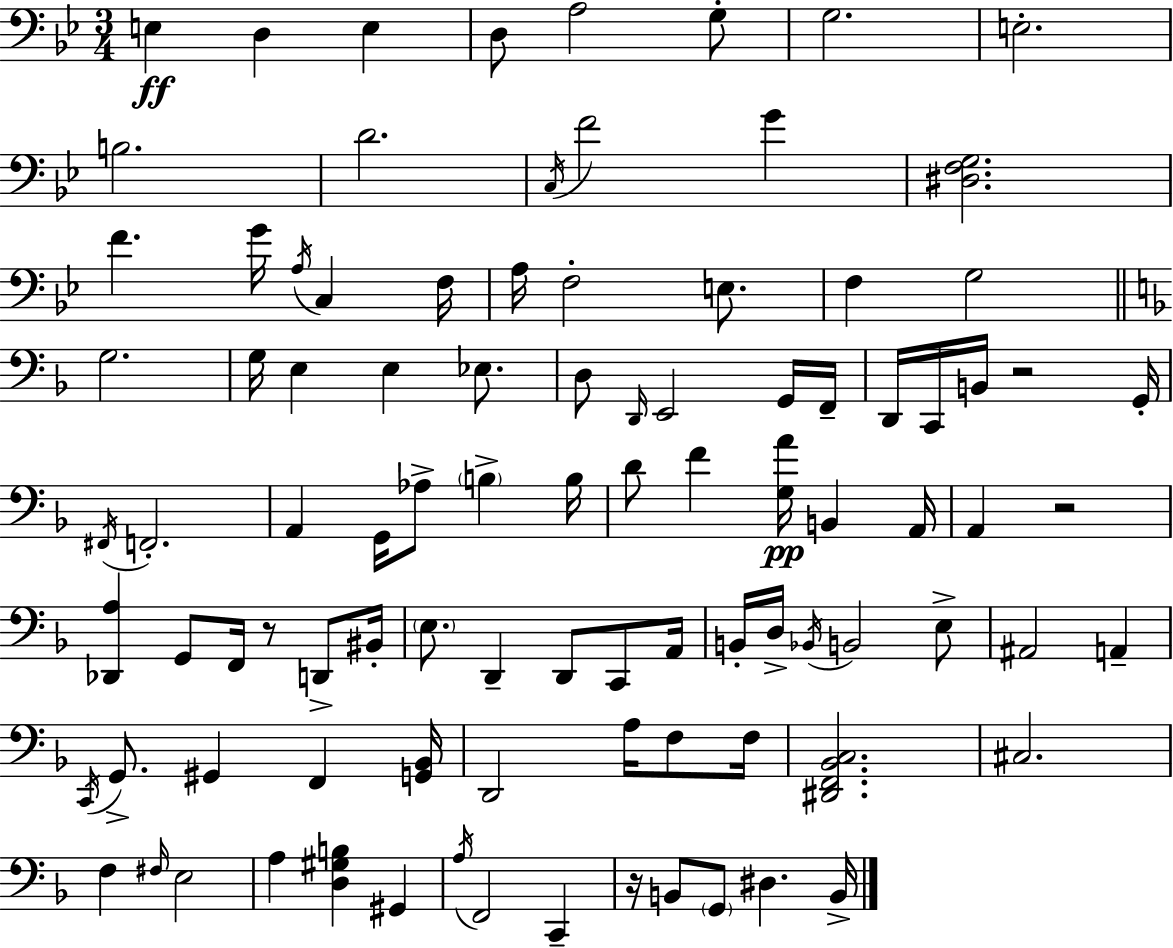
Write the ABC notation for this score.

X:1
T:
M:3/4
L:1/8
K:Bb clef=bass
!ff!=E,2 D,2 =E,2 | D, A,4 .G, | G,6 | .=E,6 |
=B,6 | D6 | {/C,/2} F4 G2 | [^D,F,G,]6 |
F3 G/2 {/A,/2} C,2 F,/2 | A,/2 .F,4 =E,3/2 | F,2 G,4 ||
K:Dm clef=bass
G,6 | G,/2 E,2 E,2 _E,3/2 | D, {D,,/2} E,,4 G,,/2 !tenuto!F,,/2 | D,,/2 C,,/2 =B,,/2 z4 .G,,/2 |
{/^F,,/2} .=F,,6 | A,,2 G,,/2 !accent!_A, !accent!=B,2 =B,/2 | D F2 !pp![G,A]/2 =B,,2 A,,/2 | A,,2 z4 |
[_D,,A,]2 G,, F,,/2 z !accent!=D,, .^B,,/2 | E,3/2 !tenuto!D,,2 D,, C,, A,,/2 | .=B,,/2 !accent!D,/2 {/_B,,/2} =B,,4 !accent!E, | ^A,,4 !tenuto!=A,,2 |
{/C,,/2} !accent!G,,3/2 ^G,,2 F,,2 [=G,,B,,]/2 | D,,4 A,/2 F, F,/2 | [^D,,F,,B,,C,]6 | ^C,6 |
F,2 {^F,/2} E,4 | A,2 [D,^G,=B,]2 ^G,,2 | {/A,/2} F,,4 !tenuto!C,,2 | z/2 =B,, G,, ^D,3 !accent!=B,,/2 |]